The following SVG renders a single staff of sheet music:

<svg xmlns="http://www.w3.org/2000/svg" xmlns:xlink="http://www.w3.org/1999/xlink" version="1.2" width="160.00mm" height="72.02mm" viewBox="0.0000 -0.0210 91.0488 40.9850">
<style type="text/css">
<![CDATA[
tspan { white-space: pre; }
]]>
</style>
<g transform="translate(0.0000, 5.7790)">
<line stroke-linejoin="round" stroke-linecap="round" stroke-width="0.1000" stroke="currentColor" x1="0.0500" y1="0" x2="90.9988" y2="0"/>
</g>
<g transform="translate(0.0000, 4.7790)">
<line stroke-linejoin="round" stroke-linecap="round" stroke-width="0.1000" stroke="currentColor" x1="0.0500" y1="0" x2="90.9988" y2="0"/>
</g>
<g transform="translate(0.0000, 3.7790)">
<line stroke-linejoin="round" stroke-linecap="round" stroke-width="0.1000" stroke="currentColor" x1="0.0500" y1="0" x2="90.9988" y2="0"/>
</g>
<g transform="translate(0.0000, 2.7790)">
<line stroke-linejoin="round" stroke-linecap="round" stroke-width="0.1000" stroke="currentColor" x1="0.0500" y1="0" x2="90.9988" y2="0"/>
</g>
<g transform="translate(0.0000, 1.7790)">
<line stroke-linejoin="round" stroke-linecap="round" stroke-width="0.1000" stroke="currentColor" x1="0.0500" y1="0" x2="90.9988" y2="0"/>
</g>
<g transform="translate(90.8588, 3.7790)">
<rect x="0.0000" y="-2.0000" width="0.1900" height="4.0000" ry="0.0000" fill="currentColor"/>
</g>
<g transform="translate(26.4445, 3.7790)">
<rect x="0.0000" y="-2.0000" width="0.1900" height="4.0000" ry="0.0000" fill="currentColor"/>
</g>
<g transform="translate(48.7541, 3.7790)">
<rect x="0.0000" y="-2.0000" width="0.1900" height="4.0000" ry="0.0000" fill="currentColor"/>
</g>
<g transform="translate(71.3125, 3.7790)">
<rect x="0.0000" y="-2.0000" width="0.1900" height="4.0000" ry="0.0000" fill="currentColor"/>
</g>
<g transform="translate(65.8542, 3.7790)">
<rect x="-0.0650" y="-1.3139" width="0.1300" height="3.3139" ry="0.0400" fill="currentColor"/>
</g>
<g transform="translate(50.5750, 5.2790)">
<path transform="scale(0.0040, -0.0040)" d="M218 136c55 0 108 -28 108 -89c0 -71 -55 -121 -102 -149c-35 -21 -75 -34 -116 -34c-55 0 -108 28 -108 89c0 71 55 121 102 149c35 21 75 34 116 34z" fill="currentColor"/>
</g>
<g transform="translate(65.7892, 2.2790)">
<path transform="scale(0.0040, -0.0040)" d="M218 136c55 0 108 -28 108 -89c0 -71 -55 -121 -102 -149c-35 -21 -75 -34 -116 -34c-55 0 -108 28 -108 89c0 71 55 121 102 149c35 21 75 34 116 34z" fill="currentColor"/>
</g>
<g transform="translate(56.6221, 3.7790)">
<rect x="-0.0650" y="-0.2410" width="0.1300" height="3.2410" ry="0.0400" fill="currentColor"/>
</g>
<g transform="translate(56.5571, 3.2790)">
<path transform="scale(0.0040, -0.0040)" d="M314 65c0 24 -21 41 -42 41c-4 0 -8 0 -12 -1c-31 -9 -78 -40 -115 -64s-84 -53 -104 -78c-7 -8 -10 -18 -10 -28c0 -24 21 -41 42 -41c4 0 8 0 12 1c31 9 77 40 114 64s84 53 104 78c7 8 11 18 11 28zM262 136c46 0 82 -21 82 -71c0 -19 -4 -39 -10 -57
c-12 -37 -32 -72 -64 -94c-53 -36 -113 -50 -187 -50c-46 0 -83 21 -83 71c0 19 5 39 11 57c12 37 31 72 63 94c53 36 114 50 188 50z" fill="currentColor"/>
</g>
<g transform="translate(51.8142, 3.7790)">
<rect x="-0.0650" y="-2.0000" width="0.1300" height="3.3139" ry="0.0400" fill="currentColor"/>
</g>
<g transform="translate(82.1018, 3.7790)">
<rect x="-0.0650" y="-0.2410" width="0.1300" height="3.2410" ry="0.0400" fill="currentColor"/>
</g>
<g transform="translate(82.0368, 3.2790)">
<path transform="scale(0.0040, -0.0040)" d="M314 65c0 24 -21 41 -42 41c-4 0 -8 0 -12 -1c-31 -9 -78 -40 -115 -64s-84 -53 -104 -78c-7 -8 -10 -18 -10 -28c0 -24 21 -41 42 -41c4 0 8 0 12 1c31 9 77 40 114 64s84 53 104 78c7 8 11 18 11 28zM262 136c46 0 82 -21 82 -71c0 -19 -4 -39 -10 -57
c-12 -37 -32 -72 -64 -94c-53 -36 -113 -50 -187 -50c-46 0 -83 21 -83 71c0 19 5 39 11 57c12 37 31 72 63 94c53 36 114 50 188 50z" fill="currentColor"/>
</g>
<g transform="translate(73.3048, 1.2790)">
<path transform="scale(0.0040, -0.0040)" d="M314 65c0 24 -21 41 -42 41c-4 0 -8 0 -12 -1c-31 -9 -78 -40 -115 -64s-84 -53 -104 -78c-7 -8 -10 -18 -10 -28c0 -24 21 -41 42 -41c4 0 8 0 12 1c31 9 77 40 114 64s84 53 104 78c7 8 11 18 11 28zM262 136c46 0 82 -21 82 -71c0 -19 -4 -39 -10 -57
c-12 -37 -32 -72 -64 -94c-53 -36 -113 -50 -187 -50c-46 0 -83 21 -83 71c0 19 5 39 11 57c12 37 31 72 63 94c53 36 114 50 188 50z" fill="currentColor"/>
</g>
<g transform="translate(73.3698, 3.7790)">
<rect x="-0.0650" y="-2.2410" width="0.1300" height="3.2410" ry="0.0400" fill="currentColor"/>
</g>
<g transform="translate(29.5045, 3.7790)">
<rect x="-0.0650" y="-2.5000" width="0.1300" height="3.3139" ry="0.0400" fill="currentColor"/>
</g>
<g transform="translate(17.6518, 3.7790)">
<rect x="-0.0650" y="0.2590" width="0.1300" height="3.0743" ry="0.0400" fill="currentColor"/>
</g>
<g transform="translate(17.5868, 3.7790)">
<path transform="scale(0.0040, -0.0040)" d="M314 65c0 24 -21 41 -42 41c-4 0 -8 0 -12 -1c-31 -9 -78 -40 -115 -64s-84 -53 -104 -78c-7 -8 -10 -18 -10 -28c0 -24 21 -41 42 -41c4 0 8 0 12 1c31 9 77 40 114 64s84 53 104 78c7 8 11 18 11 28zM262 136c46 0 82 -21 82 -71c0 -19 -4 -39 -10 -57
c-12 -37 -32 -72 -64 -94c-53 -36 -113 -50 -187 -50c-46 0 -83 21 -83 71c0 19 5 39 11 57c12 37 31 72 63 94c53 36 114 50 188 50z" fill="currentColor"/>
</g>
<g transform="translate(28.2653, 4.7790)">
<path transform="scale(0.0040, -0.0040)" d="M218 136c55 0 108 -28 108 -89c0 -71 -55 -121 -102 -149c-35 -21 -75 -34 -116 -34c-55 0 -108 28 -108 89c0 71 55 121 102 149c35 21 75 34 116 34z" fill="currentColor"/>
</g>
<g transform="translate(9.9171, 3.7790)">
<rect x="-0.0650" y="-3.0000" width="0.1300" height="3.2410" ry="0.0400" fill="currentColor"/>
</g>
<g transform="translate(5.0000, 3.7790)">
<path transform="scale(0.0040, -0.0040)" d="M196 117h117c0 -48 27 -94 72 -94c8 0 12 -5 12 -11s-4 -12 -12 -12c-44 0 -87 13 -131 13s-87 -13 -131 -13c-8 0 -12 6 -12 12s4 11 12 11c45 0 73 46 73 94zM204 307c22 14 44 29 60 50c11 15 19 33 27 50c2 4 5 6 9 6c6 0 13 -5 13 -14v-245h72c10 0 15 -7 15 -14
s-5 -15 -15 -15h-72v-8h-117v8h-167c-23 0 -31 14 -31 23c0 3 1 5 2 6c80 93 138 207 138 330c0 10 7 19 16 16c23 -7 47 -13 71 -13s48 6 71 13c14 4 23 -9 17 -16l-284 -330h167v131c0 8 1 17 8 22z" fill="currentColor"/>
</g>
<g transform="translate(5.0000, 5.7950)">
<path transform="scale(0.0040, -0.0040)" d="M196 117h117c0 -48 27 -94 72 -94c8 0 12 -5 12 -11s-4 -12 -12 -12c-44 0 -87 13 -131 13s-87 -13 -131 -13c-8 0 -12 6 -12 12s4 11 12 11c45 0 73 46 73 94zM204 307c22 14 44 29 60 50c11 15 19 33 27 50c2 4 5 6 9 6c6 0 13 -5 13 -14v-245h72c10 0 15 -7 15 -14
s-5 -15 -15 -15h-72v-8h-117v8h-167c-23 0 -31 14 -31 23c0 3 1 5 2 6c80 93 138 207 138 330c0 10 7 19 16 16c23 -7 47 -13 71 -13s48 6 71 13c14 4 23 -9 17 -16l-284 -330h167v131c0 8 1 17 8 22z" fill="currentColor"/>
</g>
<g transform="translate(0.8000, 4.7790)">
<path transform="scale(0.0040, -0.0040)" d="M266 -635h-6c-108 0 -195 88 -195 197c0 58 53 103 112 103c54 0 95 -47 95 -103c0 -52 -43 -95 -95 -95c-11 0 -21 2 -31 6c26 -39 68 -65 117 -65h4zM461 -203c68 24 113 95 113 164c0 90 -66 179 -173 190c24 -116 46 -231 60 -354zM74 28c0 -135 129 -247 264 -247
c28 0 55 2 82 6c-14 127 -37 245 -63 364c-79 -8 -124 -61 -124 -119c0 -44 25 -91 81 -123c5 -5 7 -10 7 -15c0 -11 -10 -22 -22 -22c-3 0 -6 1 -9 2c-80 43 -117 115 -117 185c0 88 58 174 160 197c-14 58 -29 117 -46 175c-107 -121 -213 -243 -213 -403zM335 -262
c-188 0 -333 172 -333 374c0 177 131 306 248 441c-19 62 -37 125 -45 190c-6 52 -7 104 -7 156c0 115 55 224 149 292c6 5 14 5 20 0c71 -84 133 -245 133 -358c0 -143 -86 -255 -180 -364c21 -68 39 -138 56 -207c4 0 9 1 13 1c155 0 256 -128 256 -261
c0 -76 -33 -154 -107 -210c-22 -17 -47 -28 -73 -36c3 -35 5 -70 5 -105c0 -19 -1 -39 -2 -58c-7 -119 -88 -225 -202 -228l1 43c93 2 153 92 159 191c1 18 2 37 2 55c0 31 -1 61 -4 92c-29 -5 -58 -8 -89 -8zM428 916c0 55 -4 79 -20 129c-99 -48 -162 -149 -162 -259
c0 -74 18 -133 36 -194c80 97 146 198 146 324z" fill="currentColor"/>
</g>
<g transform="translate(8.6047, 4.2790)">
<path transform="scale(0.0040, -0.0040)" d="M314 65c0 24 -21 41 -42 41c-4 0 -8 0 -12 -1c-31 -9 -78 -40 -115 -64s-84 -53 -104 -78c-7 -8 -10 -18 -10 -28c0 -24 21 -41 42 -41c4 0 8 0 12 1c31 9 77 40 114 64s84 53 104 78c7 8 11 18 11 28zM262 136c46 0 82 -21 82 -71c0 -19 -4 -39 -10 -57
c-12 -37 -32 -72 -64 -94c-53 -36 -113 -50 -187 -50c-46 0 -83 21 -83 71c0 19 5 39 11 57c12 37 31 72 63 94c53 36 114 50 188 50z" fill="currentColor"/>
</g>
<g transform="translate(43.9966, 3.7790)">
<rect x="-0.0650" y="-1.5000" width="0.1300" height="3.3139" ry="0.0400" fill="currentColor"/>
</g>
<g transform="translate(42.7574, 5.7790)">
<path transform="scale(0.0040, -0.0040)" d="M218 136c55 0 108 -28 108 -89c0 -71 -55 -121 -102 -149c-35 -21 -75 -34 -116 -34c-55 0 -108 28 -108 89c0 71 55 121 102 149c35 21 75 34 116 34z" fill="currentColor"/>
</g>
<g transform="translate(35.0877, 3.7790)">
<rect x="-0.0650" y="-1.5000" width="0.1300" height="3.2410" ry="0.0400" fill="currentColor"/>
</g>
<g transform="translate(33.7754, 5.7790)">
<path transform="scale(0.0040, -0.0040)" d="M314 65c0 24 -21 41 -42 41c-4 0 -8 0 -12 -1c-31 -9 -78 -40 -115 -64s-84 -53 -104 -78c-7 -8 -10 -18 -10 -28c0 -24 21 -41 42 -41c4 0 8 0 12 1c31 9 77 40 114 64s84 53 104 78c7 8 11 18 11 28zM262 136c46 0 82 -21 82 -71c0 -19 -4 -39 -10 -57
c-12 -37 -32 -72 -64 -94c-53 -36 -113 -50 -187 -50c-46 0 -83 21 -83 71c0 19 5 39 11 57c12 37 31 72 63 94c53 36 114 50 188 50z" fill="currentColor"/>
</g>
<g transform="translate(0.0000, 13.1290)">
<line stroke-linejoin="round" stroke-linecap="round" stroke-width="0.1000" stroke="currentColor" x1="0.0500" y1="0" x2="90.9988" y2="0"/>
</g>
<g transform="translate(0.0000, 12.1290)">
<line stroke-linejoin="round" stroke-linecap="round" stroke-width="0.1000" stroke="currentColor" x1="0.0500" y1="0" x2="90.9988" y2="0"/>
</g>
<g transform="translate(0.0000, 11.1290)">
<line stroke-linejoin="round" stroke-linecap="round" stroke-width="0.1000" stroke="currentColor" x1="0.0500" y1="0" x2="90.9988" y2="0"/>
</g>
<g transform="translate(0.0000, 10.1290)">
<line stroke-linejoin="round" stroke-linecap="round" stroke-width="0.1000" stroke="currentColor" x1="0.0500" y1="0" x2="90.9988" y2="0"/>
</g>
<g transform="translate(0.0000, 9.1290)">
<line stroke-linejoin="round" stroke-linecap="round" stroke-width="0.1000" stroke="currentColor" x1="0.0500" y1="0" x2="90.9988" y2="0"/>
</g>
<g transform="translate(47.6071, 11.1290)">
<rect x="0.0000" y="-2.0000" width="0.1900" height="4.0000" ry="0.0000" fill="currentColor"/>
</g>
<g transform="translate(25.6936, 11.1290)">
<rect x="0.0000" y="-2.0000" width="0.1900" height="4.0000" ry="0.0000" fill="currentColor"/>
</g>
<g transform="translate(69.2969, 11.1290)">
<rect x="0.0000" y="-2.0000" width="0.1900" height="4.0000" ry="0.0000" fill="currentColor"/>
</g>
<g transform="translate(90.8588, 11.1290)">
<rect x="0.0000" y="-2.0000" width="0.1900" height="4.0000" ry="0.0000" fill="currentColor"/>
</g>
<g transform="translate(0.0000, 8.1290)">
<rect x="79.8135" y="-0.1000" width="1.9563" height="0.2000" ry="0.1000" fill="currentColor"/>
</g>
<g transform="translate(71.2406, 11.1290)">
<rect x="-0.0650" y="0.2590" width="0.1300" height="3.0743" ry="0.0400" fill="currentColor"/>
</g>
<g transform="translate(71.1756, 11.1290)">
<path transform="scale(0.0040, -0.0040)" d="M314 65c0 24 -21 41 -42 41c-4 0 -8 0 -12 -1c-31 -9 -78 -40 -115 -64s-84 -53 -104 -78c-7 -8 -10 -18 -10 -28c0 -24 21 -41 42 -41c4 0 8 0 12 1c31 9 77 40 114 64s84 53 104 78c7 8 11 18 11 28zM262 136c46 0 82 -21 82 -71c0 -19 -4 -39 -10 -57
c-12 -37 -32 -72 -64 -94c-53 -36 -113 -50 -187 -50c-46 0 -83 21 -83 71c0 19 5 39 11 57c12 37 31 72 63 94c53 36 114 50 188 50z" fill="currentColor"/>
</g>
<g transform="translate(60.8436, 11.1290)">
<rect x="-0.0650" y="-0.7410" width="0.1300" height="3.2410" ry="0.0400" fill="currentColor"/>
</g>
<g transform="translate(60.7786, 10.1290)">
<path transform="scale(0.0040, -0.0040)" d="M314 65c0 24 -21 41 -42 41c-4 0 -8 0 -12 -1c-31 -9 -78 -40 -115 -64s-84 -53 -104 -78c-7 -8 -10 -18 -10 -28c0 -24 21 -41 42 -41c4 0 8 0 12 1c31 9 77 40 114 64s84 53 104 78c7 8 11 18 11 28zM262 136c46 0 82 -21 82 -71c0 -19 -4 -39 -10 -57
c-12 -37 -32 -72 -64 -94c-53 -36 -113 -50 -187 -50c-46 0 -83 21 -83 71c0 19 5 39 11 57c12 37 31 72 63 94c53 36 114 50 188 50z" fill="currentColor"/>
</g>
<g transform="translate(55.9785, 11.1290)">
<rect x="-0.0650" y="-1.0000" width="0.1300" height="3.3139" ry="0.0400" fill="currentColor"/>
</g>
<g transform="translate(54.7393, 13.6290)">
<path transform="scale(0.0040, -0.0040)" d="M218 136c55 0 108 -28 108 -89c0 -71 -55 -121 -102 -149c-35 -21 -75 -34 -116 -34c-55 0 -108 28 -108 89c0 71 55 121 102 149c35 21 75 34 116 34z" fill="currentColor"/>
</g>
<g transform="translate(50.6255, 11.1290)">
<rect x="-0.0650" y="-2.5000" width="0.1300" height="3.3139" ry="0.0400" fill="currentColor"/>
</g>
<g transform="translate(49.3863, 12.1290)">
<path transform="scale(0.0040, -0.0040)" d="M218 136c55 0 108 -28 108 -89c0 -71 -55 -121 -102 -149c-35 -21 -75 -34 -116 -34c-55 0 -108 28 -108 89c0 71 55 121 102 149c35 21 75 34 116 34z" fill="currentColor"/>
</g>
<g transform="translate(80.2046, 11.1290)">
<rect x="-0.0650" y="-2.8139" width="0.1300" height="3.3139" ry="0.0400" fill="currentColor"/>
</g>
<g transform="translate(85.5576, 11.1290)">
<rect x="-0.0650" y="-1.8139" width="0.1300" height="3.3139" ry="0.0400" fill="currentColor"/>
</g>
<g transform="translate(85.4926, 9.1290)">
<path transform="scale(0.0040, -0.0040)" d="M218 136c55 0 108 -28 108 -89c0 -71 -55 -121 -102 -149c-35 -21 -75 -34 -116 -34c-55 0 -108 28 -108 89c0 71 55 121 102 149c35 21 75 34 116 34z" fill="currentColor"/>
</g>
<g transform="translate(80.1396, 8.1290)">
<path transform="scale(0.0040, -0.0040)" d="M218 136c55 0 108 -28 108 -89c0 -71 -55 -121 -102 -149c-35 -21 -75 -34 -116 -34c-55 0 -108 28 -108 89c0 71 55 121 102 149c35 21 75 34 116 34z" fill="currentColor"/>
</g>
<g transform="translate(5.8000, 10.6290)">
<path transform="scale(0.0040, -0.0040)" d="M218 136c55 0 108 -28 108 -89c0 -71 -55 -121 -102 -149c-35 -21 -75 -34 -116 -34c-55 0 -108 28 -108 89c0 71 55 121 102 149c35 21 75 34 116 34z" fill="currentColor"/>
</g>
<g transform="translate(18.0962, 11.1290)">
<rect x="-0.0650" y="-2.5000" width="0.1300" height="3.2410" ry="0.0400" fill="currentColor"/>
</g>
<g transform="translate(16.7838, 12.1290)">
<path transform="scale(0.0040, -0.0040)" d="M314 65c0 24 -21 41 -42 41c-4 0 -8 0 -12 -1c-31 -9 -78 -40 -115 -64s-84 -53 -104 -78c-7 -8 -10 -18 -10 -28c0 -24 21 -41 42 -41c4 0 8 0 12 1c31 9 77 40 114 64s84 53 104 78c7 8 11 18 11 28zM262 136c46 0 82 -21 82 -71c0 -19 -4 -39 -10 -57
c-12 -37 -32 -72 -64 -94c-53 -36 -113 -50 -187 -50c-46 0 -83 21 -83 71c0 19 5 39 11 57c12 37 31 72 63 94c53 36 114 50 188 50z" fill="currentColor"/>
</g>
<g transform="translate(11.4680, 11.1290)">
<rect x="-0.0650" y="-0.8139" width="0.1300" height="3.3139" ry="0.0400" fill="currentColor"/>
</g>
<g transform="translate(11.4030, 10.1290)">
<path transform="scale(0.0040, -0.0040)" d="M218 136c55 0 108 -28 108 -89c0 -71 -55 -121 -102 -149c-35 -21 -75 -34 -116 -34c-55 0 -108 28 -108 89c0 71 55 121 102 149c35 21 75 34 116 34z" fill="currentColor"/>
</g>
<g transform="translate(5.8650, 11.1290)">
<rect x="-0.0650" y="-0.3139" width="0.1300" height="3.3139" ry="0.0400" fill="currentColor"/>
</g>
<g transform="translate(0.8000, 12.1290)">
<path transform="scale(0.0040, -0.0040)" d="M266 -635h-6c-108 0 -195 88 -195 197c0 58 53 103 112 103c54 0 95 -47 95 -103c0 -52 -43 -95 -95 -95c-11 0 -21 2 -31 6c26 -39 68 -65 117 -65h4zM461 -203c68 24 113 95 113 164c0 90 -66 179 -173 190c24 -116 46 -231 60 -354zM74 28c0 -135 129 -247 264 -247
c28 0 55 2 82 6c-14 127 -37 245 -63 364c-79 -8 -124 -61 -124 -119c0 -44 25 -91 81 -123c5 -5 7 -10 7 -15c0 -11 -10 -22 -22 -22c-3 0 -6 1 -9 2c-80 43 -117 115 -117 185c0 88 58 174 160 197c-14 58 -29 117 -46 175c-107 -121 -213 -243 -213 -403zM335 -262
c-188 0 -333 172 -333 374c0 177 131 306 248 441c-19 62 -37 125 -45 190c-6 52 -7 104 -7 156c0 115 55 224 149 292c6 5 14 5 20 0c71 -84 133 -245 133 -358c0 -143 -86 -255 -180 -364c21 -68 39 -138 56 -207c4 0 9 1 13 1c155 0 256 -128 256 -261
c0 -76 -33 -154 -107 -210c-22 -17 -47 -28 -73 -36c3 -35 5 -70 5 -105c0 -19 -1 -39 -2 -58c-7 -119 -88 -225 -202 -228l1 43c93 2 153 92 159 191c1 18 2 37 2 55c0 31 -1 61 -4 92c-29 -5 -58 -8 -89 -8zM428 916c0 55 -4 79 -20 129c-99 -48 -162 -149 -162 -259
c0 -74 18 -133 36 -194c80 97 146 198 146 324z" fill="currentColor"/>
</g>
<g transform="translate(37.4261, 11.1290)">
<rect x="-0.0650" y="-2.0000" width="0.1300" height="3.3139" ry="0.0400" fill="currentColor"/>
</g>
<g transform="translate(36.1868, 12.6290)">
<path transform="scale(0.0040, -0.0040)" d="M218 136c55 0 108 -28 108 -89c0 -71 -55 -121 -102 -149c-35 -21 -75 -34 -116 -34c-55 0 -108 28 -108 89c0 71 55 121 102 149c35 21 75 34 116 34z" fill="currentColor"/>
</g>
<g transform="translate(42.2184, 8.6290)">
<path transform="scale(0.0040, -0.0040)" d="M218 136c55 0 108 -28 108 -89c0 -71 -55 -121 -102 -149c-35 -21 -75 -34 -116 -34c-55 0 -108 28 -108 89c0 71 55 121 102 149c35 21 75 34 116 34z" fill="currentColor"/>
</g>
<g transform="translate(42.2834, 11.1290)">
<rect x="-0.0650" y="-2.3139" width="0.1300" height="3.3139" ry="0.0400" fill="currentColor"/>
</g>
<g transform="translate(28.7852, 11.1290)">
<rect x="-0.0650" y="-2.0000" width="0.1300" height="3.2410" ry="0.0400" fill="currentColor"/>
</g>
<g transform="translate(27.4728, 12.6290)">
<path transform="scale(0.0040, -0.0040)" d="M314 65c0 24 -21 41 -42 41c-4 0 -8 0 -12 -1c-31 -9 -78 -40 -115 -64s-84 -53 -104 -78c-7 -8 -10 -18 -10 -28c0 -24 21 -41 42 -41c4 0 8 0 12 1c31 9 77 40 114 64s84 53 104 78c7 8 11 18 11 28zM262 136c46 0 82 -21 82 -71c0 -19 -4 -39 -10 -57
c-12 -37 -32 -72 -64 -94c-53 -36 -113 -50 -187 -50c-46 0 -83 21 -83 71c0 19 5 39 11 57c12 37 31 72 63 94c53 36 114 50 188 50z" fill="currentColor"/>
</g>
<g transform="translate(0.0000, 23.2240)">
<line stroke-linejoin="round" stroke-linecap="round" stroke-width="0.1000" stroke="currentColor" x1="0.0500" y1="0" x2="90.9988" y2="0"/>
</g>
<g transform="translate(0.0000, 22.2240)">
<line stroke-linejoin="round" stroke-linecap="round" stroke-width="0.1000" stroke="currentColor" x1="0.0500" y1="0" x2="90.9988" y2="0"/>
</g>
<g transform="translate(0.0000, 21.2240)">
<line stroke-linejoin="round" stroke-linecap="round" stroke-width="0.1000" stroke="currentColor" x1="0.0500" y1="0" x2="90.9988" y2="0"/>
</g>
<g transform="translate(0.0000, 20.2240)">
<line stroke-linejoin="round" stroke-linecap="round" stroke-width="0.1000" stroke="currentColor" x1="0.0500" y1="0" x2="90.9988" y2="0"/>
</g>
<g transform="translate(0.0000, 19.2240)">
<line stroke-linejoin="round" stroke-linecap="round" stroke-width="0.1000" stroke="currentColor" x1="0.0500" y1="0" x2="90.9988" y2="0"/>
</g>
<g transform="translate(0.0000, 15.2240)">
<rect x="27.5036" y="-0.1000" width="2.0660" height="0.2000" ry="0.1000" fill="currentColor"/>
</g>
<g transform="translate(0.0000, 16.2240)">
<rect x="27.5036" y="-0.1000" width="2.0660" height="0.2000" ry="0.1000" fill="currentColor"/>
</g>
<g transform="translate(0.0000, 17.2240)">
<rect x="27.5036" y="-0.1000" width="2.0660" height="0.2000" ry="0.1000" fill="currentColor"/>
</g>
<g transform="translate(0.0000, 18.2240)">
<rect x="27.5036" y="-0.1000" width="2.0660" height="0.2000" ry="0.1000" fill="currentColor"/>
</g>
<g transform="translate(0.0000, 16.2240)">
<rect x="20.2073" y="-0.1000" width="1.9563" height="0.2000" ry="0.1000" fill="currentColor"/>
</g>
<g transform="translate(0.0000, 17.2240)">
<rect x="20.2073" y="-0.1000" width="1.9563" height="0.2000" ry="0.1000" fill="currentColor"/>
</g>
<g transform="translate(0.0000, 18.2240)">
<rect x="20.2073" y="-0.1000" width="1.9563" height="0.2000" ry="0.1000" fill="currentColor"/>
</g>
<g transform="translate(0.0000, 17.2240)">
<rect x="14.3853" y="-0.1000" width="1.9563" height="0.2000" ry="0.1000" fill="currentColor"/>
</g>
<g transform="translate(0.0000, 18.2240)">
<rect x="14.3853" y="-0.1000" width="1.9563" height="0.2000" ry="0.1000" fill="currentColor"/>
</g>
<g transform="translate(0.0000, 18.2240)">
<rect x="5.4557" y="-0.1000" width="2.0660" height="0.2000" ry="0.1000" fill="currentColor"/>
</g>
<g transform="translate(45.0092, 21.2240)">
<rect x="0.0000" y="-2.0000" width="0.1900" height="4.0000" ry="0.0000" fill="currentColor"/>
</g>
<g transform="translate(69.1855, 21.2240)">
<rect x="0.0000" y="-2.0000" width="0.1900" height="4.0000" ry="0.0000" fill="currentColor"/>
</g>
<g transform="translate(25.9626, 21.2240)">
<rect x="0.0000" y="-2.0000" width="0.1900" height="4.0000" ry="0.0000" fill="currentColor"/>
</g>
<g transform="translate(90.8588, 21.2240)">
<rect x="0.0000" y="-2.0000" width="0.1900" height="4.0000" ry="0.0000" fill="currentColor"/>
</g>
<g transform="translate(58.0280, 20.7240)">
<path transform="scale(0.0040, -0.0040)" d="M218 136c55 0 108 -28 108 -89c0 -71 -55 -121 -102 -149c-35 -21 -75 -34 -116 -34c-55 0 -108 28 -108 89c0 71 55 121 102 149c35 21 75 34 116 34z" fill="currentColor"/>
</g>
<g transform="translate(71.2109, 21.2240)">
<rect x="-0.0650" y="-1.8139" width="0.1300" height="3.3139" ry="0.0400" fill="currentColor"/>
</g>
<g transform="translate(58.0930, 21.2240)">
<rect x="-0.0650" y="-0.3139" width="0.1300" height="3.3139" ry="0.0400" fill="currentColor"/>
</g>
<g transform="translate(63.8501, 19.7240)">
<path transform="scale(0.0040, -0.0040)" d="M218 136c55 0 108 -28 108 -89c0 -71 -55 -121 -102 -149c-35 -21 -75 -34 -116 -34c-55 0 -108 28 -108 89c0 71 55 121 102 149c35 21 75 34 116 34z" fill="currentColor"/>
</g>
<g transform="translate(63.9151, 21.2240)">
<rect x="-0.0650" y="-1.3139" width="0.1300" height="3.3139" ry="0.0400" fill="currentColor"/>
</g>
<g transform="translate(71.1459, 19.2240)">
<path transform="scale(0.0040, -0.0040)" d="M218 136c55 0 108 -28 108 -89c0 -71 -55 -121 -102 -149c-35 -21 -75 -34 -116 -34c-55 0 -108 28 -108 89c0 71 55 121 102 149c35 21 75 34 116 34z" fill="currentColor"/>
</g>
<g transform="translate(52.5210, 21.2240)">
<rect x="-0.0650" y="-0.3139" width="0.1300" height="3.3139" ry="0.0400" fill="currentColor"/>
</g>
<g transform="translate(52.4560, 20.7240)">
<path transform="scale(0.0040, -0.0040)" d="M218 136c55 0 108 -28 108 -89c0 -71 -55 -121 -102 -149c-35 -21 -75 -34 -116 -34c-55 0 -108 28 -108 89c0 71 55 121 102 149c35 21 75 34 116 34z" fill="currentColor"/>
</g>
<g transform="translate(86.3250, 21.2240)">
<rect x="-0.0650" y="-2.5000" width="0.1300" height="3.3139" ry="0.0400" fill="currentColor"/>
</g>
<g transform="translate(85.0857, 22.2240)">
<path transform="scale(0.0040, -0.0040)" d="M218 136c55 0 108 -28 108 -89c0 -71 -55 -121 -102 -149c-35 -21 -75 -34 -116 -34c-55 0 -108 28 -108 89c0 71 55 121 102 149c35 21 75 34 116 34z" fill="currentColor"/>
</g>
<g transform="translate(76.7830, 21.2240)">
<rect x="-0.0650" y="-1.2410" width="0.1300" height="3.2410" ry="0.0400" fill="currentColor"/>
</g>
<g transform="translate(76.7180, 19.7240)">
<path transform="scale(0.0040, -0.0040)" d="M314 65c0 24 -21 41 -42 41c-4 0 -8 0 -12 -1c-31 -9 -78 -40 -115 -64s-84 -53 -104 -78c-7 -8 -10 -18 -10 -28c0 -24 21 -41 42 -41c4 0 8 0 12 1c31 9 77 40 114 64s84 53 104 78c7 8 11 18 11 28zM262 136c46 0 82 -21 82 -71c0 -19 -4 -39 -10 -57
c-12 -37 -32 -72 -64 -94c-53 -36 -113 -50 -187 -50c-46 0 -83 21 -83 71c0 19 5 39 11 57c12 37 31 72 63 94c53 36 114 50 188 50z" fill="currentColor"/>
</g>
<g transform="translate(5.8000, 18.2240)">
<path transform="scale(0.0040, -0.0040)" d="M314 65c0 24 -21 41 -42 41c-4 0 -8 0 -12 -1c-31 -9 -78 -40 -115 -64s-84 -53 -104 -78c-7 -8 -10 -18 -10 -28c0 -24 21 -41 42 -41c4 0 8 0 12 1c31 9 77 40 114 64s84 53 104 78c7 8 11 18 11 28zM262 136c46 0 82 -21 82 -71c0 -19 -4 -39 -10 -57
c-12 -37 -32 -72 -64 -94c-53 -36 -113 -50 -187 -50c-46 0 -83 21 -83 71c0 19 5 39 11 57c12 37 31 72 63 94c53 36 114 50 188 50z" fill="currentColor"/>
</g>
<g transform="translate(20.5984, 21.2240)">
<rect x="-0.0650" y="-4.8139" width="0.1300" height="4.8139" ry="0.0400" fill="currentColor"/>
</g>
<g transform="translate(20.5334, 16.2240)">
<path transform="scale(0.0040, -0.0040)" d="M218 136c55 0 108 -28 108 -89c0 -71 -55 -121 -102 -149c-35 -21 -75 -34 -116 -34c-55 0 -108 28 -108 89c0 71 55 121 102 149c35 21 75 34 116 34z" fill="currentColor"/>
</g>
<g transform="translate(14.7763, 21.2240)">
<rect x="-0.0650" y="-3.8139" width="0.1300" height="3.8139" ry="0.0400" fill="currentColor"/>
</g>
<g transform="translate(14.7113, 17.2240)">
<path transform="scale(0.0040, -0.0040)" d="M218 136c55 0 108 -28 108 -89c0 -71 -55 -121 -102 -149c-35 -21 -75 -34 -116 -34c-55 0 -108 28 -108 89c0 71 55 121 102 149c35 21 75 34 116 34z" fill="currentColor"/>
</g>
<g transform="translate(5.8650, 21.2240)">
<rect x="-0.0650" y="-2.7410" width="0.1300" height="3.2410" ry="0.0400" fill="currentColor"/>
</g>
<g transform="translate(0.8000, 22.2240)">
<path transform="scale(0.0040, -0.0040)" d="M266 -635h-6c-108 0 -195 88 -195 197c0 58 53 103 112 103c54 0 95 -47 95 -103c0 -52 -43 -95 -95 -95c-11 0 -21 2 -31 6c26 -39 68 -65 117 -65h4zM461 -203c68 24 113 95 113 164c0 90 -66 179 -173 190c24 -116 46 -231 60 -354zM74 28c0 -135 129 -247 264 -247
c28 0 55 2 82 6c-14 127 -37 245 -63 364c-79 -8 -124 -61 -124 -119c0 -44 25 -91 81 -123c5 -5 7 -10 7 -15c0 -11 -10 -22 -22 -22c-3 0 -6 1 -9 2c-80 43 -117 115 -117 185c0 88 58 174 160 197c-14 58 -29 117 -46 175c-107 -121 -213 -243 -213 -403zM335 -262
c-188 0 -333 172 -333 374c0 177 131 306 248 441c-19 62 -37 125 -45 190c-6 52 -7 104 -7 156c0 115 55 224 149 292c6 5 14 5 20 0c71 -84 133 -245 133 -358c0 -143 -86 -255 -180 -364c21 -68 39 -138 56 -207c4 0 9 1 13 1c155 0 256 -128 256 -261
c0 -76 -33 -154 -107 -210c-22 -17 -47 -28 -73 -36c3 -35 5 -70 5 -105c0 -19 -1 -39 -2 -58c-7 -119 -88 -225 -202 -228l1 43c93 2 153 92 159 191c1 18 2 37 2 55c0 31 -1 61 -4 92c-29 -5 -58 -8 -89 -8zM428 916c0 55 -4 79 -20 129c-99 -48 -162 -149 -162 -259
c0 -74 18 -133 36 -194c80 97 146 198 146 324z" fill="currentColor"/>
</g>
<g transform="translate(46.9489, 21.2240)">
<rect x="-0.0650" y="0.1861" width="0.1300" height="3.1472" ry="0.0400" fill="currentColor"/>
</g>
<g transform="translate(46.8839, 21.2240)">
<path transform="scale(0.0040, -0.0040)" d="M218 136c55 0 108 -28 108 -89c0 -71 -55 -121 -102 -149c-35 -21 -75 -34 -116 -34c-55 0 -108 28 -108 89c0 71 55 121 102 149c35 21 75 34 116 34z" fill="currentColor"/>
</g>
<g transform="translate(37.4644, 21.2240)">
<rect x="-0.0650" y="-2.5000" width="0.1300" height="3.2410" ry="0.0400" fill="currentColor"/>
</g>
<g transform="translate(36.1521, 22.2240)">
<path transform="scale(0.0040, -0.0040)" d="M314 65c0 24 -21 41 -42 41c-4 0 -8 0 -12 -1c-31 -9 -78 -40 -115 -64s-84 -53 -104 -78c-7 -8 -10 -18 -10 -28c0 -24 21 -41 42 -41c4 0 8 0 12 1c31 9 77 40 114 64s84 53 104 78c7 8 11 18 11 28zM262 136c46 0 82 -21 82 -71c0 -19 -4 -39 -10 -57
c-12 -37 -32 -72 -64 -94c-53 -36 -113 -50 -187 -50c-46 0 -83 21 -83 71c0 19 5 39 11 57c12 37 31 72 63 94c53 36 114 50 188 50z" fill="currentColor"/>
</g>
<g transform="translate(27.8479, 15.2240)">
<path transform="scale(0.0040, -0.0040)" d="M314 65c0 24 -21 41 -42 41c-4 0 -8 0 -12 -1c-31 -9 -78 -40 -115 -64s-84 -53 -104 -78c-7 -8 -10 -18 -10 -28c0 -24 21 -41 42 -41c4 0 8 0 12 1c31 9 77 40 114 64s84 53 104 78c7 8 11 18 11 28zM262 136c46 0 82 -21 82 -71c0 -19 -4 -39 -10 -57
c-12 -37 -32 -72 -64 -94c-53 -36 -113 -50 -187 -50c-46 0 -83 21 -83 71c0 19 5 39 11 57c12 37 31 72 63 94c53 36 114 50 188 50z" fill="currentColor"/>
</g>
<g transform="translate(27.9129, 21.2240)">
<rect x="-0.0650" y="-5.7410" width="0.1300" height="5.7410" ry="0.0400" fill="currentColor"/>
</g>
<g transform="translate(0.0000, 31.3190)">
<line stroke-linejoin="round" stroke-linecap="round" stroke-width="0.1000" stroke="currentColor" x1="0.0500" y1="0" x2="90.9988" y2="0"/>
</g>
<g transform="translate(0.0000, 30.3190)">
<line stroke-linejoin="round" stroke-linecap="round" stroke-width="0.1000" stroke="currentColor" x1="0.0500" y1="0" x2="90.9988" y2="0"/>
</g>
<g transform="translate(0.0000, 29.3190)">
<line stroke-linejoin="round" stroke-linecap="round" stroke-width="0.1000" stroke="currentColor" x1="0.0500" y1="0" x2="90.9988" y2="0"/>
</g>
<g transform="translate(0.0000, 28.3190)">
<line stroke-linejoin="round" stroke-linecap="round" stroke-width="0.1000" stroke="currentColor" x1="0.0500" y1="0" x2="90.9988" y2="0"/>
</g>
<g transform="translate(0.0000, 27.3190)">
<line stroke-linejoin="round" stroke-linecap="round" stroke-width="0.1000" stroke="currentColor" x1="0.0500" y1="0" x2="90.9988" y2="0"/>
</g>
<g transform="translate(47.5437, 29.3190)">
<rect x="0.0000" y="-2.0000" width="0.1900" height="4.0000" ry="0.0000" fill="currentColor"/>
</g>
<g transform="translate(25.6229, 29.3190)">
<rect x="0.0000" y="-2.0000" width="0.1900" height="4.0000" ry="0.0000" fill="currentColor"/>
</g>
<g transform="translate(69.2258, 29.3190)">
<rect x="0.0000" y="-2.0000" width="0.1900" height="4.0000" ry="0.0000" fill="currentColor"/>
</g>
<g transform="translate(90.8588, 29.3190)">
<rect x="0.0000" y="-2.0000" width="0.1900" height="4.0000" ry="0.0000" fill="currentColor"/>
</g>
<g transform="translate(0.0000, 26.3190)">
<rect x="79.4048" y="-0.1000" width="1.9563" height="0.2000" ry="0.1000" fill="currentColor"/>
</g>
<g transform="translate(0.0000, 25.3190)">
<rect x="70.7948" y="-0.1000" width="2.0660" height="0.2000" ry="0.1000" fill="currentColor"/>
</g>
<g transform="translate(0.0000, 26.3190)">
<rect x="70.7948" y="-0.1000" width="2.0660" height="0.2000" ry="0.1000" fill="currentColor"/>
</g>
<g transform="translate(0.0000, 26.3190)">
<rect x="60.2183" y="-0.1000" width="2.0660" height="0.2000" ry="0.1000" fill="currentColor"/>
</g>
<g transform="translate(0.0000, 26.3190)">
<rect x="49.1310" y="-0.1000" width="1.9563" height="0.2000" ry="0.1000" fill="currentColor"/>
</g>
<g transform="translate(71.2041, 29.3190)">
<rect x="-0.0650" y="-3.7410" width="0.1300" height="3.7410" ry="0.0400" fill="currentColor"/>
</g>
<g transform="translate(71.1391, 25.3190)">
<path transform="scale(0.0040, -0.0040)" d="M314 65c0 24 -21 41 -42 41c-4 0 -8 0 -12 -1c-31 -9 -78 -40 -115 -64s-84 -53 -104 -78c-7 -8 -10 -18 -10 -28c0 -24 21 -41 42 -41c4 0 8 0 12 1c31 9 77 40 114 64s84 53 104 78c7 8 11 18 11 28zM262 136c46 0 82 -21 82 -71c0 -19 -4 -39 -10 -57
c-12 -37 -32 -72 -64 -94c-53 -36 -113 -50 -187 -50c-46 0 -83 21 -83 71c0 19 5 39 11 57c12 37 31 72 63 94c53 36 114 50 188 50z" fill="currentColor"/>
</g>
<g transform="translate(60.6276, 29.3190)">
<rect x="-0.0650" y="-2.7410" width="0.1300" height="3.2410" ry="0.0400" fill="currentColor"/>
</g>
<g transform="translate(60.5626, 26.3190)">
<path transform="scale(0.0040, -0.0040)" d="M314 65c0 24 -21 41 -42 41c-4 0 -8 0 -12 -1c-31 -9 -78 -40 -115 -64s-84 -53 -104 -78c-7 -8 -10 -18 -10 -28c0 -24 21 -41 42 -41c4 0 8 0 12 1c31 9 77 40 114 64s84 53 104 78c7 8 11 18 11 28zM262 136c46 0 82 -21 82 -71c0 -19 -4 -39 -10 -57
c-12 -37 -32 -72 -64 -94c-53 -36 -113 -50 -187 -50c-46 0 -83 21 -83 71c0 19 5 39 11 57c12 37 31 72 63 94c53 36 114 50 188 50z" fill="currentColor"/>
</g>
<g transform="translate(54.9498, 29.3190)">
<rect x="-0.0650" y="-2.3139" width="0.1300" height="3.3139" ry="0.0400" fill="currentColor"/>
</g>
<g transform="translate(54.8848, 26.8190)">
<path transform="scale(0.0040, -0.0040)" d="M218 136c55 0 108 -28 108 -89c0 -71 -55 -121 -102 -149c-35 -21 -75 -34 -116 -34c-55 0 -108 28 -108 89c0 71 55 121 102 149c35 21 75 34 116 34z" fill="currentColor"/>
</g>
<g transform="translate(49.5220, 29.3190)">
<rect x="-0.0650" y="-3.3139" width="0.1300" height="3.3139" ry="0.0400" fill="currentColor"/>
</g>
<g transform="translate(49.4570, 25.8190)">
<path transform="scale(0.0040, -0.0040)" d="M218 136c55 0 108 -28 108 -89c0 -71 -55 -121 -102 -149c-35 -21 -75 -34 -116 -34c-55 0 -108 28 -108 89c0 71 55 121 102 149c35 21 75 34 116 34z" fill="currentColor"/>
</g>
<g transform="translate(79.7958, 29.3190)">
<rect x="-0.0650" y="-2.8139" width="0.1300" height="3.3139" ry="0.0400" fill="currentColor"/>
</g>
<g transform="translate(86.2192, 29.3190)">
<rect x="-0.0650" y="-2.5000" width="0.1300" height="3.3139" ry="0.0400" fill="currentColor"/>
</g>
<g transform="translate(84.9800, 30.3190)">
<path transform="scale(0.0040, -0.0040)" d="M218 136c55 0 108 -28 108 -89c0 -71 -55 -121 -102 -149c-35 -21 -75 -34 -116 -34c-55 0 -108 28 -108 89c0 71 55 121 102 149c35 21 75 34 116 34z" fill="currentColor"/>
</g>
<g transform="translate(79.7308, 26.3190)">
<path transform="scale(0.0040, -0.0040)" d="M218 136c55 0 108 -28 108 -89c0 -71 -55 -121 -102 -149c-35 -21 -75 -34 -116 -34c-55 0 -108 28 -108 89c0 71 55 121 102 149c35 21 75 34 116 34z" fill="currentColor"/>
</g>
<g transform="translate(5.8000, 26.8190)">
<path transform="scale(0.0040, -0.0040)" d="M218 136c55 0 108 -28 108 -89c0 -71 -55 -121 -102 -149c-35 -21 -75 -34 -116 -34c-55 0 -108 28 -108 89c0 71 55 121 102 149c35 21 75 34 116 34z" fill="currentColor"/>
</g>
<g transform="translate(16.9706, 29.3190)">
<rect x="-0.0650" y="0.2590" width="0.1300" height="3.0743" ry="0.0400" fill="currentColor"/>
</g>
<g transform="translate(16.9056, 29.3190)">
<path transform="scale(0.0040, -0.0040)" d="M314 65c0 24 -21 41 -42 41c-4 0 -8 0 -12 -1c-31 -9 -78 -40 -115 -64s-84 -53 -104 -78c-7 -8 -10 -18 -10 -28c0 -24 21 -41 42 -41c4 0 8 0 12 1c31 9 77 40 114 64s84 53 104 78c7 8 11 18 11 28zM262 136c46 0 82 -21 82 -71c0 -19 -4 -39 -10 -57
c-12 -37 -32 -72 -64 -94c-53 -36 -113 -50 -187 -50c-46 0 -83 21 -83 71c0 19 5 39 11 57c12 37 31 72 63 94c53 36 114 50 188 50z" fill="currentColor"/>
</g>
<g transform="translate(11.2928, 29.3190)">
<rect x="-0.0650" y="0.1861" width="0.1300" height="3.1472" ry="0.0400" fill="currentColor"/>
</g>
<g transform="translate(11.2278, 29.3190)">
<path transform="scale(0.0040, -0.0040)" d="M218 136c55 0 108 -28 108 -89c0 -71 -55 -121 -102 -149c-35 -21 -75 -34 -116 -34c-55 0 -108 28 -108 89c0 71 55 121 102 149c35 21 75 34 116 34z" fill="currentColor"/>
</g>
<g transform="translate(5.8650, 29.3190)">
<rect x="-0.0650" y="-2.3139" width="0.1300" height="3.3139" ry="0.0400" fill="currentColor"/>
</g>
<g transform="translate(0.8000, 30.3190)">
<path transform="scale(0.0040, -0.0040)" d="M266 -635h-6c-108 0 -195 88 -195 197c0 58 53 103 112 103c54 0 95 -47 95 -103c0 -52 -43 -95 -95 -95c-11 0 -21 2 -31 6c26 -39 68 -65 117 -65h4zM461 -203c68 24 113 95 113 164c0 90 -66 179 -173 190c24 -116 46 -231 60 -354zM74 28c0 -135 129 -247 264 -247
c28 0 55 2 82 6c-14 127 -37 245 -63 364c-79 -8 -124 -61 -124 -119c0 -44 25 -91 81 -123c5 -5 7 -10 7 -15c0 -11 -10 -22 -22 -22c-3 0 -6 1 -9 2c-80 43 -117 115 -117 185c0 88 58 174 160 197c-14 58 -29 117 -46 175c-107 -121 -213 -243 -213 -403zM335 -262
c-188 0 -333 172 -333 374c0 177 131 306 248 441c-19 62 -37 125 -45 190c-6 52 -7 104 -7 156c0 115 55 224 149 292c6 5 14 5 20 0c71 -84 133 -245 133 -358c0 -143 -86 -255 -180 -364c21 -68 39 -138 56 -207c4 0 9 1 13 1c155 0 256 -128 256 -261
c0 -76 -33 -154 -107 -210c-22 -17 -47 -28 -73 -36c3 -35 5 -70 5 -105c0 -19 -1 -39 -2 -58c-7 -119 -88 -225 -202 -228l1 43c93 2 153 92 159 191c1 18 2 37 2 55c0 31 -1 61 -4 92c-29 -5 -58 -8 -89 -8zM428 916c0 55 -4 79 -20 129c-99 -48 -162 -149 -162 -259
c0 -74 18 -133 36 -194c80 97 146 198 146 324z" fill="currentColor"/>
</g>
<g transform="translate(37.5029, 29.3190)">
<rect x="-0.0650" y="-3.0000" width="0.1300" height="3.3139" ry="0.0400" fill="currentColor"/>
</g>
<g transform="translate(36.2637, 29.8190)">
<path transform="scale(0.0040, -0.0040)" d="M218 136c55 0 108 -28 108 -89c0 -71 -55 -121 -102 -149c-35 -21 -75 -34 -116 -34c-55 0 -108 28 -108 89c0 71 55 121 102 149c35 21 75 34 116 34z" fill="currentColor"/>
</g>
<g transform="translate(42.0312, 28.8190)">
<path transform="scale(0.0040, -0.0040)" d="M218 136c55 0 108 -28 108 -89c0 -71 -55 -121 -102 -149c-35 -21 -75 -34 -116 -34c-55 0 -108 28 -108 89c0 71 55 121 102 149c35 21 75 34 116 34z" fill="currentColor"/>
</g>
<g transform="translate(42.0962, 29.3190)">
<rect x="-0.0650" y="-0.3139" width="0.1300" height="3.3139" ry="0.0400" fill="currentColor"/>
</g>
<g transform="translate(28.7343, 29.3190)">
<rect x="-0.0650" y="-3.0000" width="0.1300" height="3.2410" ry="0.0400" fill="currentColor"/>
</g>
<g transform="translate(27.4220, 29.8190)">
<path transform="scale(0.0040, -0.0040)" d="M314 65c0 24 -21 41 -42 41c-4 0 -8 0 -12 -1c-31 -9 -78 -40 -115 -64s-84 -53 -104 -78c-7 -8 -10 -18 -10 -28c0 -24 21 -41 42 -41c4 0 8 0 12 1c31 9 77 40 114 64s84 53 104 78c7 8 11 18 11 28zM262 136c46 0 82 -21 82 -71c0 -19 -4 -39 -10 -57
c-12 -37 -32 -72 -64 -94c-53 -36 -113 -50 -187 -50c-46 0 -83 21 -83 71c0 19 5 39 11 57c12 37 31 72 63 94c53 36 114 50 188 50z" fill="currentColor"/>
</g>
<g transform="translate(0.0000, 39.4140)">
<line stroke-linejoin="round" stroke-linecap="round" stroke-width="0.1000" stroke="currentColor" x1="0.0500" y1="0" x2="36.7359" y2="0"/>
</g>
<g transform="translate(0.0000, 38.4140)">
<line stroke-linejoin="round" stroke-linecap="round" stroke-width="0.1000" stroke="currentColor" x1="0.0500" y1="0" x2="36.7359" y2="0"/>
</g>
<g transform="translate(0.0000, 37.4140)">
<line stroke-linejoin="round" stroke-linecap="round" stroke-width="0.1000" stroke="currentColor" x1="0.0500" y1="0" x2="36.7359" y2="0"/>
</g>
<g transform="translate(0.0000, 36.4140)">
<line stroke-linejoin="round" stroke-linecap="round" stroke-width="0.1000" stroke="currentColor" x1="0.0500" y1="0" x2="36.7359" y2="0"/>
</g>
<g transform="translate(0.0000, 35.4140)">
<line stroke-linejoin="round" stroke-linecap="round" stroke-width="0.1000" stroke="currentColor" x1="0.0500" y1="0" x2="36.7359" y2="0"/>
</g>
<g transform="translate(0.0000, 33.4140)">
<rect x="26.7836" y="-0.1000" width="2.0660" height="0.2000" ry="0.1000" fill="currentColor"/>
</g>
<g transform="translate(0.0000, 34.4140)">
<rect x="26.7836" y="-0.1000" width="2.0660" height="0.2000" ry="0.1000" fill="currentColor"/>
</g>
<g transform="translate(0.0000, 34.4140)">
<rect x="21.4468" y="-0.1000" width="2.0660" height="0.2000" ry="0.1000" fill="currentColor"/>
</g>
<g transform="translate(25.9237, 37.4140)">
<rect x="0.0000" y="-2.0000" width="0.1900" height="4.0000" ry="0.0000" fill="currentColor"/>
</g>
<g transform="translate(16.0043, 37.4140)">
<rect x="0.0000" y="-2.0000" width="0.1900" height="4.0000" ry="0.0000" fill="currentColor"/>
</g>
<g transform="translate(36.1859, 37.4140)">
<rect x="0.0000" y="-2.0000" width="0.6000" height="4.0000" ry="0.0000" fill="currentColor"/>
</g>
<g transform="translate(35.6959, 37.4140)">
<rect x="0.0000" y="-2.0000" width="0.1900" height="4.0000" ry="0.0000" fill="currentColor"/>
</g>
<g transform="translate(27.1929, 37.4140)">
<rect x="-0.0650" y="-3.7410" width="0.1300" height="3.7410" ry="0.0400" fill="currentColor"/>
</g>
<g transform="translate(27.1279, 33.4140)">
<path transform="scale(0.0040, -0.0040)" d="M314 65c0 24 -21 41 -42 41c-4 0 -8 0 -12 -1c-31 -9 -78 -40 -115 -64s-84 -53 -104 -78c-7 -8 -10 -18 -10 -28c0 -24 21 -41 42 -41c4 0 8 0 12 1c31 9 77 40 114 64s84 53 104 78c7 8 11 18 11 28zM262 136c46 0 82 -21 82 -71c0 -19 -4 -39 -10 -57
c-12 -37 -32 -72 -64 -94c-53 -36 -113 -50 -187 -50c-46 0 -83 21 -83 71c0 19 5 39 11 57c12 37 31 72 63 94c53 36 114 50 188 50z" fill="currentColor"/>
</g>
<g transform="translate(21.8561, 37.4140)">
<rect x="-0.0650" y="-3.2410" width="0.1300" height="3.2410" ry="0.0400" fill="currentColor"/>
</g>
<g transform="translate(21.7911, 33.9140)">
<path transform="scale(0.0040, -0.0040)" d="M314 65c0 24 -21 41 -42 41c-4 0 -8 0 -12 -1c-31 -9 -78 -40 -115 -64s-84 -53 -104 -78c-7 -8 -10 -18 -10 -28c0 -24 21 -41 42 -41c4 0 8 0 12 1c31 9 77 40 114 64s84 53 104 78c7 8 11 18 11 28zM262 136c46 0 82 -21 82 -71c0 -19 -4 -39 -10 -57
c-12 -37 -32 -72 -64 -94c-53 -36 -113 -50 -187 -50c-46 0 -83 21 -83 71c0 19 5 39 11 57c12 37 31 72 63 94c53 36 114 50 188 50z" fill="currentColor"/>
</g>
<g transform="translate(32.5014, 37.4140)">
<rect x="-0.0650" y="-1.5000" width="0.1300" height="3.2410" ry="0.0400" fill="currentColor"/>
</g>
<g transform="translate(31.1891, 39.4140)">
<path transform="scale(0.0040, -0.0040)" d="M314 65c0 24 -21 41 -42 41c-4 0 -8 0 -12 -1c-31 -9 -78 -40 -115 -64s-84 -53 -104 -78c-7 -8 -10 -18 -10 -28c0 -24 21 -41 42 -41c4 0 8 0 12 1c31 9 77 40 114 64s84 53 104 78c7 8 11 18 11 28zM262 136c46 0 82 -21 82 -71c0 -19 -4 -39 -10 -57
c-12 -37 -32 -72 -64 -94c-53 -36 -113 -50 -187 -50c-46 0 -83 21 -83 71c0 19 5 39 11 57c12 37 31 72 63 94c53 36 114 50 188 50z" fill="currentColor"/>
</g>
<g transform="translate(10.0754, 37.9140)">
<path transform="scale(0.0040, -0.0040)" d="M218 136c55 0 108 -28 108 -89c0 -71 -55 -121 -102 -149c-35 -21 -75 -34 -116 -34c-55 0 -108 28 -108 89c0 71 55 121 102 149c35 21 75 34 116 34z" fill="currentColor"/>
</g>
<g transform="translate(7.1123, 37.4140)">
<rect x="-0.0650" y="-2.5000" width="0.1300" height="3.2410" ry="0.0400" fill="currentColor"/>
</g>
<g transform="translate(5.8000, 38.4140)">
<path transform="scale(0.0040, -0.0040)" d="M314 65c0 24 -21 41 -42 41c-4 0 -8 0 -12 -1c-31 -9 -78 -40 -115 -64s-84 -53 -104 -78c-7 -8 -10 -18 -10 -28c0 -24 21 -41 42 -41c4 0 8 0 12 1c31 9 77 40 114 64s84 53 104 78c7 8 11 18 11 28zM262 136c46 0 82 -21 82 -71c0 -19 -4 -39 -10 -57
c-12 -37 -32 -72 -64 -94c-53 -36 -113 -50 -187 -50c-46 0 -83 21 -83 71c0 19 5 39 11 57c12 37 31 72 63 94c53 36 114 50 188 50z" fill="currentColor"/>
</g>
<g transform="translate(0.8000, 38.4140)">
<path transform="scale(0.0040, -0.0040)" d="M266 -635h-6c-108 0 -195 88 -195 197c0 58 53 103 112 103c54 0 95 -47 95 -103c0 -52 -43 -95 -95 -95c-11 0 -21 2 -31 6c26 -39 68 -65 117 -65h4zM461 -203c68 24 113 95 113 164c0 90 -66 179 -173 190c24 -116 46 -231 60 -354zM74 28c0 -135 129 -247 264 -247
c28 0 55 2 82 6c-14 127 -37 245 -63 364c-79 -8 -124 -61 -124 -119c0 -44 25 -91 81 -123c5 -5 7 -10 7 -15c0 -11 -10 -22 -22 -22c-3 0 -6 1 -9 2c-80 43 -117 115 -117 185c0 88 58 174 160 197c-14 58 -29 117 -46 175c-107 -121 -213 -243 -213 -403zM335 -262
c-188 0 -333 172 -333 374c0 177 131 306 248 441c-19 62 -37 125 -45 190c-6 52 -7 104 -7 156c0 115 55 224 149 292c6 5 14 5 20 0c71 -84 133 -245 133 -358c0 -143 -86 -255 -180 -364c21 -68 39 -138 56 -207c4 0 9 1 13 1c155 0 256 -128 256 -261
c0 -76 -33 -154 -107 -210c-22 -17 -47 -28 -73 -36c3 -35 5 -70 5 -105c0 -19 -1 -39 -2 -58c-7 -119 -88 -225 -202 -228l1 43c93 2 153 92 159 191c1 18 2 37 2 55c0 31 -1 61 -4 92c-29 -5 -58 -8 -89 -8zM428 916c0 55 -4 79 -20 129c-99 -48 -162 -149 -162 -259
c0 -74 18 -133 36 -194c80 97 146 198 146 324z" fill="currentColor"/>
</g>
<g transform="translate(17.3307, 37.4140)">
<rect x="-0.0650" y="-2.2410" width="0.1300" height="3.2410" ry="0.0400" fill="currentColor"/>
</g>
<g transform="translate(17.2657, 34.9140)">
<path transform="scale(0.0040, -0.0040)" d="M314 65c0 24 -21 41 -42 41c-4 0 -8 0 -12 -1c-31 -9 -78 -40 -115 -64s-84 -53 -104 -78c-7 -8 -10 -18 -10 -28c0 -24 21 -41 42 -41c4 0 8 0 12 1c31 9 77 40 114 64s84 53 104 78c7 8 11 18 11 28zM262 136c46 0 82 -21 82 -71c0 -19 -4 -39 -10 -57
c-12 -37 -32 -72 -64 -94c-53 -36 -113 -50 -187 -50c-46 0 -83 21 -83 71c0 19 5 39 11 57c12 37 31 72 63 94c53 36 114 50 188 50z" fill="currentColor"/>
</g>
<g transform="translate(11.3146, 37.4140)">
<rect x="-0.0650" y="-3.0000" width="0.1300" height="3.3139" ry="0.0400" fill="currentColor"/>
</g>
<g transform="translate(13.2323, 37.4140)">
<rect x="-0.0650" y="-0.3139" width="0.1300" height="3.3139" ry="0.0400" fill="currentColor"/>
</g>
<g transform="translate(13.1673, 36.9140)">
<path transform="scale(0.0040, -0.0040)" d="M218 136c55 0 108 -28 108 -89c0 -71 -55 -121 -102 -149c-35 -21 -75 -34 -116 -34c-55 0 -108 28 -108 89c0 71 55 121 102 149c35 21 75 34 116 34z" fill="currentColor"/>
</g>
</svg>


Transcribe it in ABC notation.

X:1
T:
M:4/4
L:1/8
K:C
A4 B4 | G2 E4 E2 | F2 c4 e2 | g4 c4 |
c2 d2 G4 | F4 F2 g2 | G2 D2 d4 | B4 a2 f2 |
a4 c'2 e'2 | g'4 G4 | B2 c2 c2 e2 | f2 e4 G2 |
g2 B2 B4 | A4 A2 c2 | b2 g2 a4 | c'4 a2 G2 |
G4 A2 c2 | g4 b4 | c'4 E4 |]